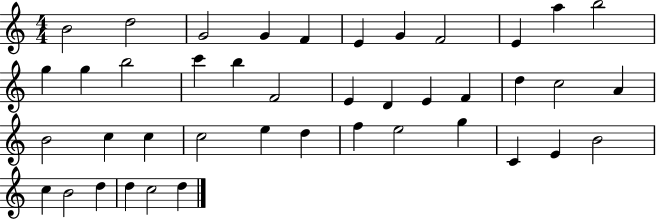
B4/h D5/h G4/h G4/q F4/q E4/q G4/q F4/h E4/q A5/q B5/h G5/q G5/q B5/h C6/q B5/q F4/h E4/q D4/q E4/q F4/q D5/q C5/h A4/q B4/h C5/q C5/q C5/h E5/q D5/q F5/q E5/h G5/q C4/q E4/q B4/h C5/q B4/h D5/q D5/q C5/h D5/q